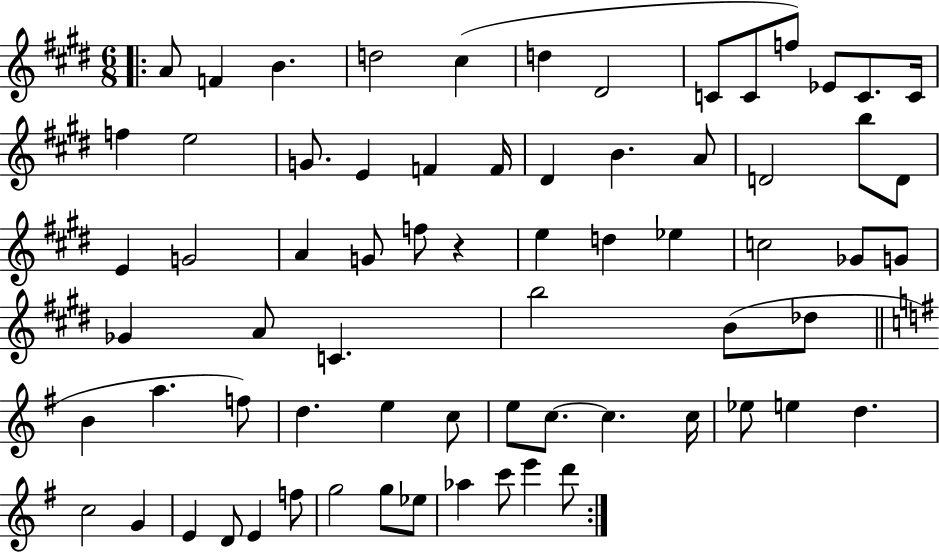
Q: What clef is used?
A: treble